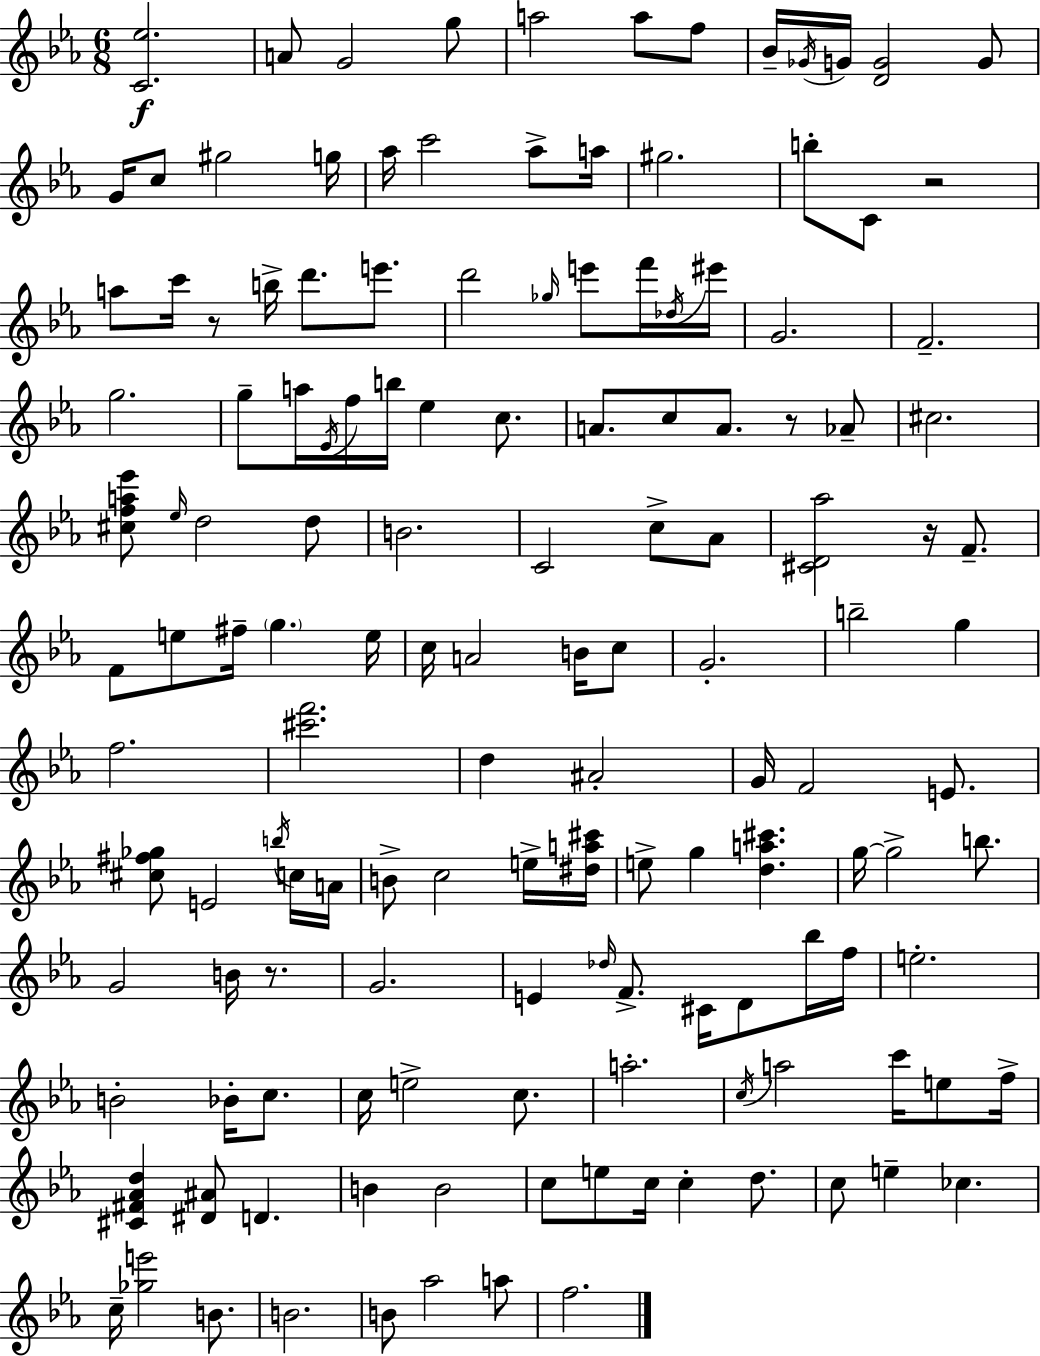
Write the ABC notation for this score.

X:1
T:
M:6/8
L:1/8
K:Eb
!f![Ce]6 | =A G4 g | =a4 =a f | !tenuto!B/2 {/_G/2} =G/2 [D=G]4 =G |
G/2 c ^g4 =g/2 | a/2 c'4 !accent!a =a/2 | ^g6 | .=b C z4 |
=a c'/2 z !accent!=b/2 d'3/2 =e'3/2 | d'4 {_g/2} =e' f'/2 {/_d/2} ^e'/2 | G6 | !tenuto!F6 |
g6 | !tenuto!g =a/2 {/E/2} f/2 =b/2 e2 c3/2 | =A3/2 c =A3/2 z !tenuto!_A | ^c6 |
[^cf=ae'] {e/2} d4 d | =B6 | C4 !accent!c A | [^CDa]4 z/2 !tenuto!F3/2 |
F =e !tenuto!^f/2 g3 =e/2 | c/2 =A4 =B/2 c | .G6 | !tenuto!=b4 g2 |
f6 | [^c'f']6 | d2 .^A4 | G/2 F4 =E3/2 |
[^c^f_g] =E4 {/=b/2} =c/2 =A/2 | !accent!=B c4 !accent!=e/2 [^d=a^c']/2 | !accent!=e g2 [d=a^c']3 | g/2- !accent!g4 =b3/2 |
G4 =B/2 z3/2 | G6 | =E2 {_d/2} !accent!F3/2 ^C/2 =D b/2 f/2 | .=e6 |
.=B4 ._B/2 c3/2 | c/2 !accent!=e4 c3/2 | .=a6 | {/c/2} =a4 c'/2 =e !accent!f/2 |
[^C^FAd]2 [^D^A] =D3 | =B2 =B4 | c =e c/2 .c2 d3/2 | c !tenuto!=e2 _c3 |
!tenuto!c/2 [_g=e']4 =B3/2 | =B6 | =B a4 =a | f6 |]